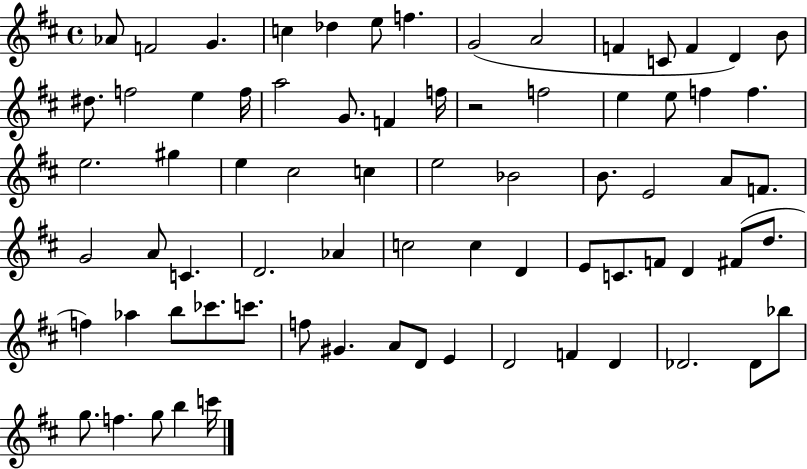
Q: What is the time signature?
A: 4/4